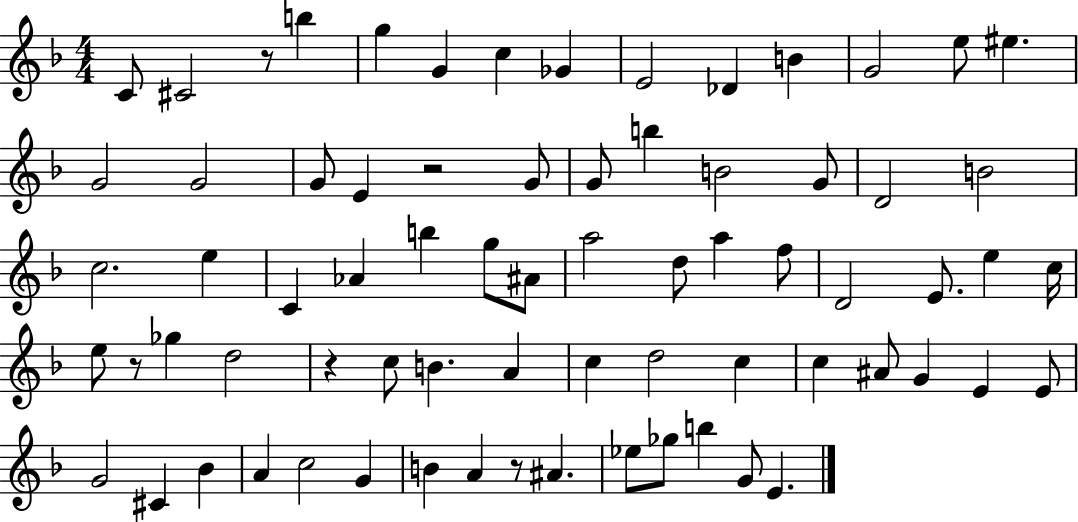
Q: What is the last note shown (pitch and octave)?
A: E4